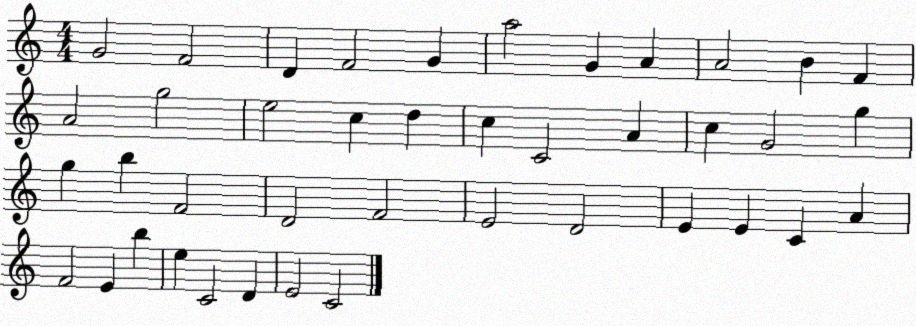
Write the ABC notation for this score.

X:1
T:
M:4/4
L:1/8
K:C
G4 F4 | D2 F4 G2 | a4 G2 A2 | A4 B2 F2 |
A4 g4 | e4 c2 d2 | c2 C4 A2 | c2 G4 g2 |
g2 b2 F4 | D4 F4 | E4 D4 | E2 E2 C2 A2 |
F4 E2 b2 | e2 C4 D2 | E4 C4 |]